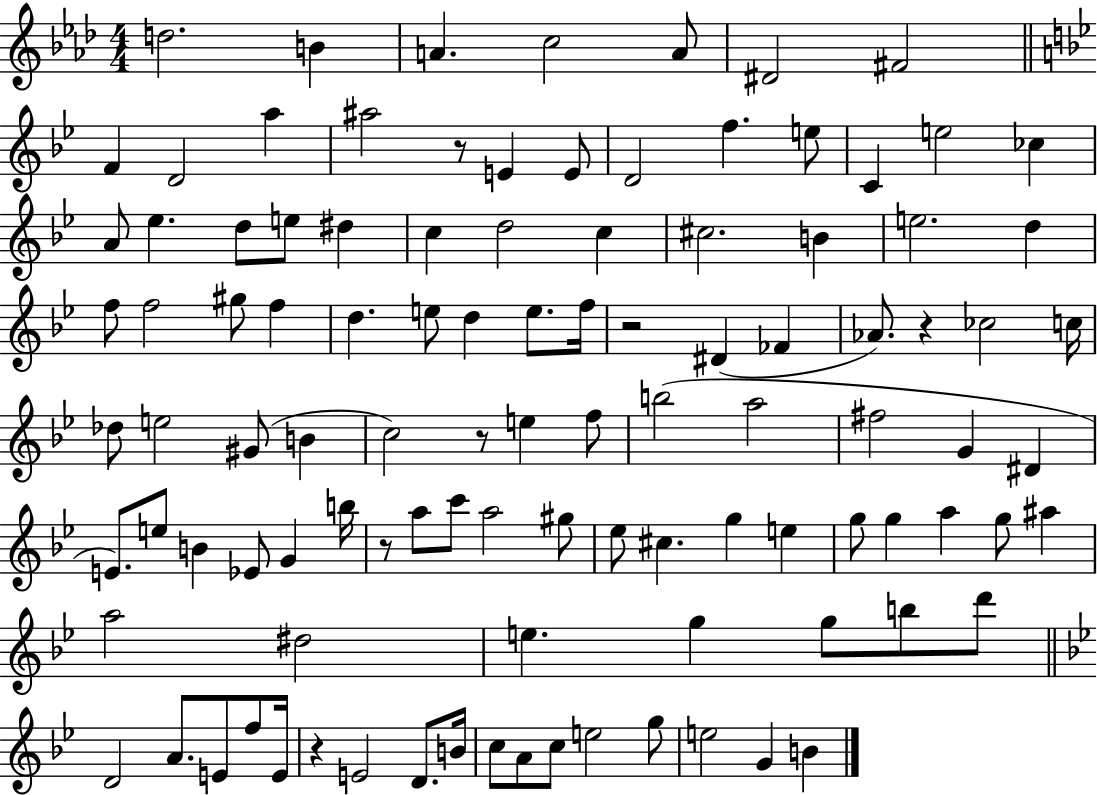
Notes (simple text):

D5/h. B4/q A4/q. C5/h A4/e D#4/h F#4/h F4/q D4/h A5/q A#5/h R/e E4/q E4/e D4/h F5/q. E5/e C4/q E5/h Cb5/q A4/e Eb5/q. D5/e E5/e D#5/q C5/q D5/h C5/q C#5/h. B4/q E5/h. D5/q F5/e F5/h G#5/e F5/q D5/q. E5/e D5/q E5/e. F5/s R/h D#4/q Fb4/q Ab4/e. R/q Cb5/h C5/s Db5/e E5/h G#4/e B4/q C5/h R/e E5/q F5/e B5/h A5/h F#5/h G4/q D#4/q E4/e. E5/e B4/q Eb4/e G4/q B5/s R/e A5/e C6/e A5/h G#5/e Eb5/e C#5/q. G5/q E5/q G5/e G5/q A5/q G5/e A#5/q A5/h D#5/h E5/q. G5/q G5/e B5/e D6/e D4/h A4/e. E4/e F5/e E4/s R/q E4/h D4/e. B4/s C5/e A4/e C5/e E5/h G5/e E5/h G4/q B4/q